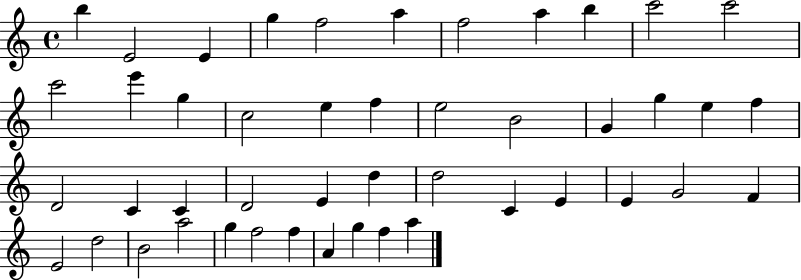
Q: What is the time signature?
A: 4/4